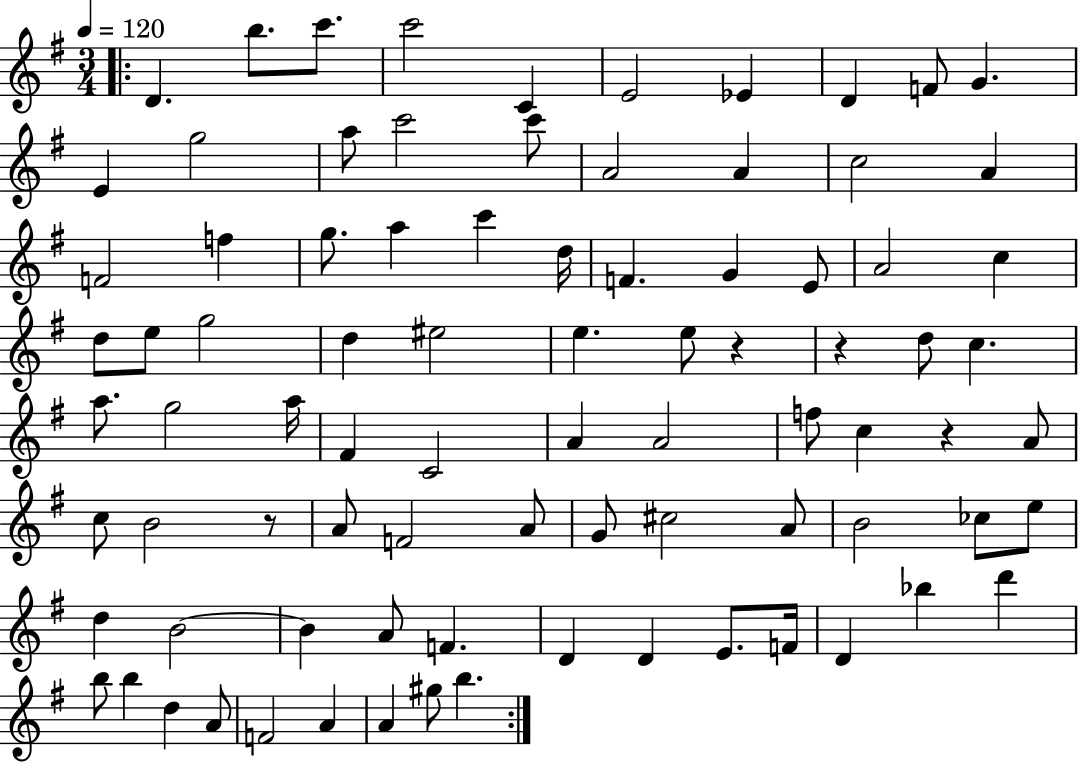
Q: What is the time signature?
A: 3/4